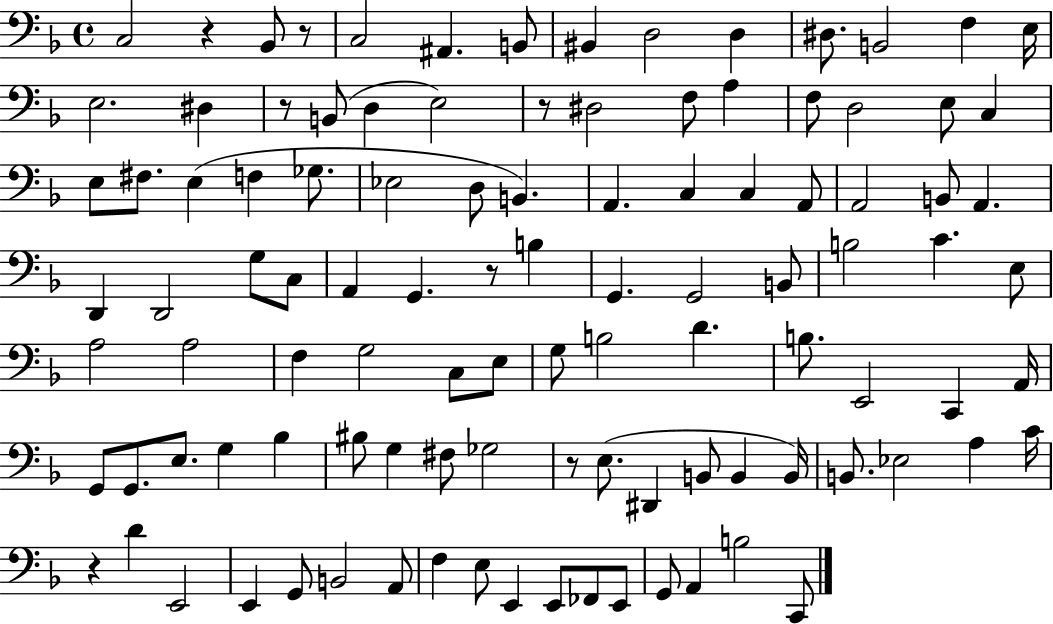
{
  \clef bass
  \time 4/4
  \defaultTimeSignature
  \key f \major
  c2 r4 bes,8 r8 | c2 ais,4. b,8 | bis,4 d2 d4 | dis8. b,2 f4 e16 | \break e2. dis4 | r8 b,8( d4 e2) | r8 dis2 f8 a4 | f8 d2 e8 c4 | \break e8 fis8. e4( f4 ges8. | ees2 d8 b,4.) | a,4. c4 c4 a,8 | a,2 b,8 a,4. | \break d,4 d,2 g8 c8 | a,4 g,4. r8 b4 | g,4. g,2 b,8 | b2 c'4. e8 | \break a2 a2 | f4 g2 c8 e8 | g8 b2 d'4. | b8. e,2 c,4 a,16 | \break g,8 g,8. e8. g4 bes4 | bis8 g4 fis8 ges2 | r8 e8.( dis,4 b,8 b,4 b,16) | b,8. ees2 a4 c'16 | \break r4 d'4 e,2 | e,4 g,8 b,2 a,8 | f4 e8 e,4 e,8 fes,8 e,8 | g,8 a,4 b2 c,8 | \break \bar "|."
}